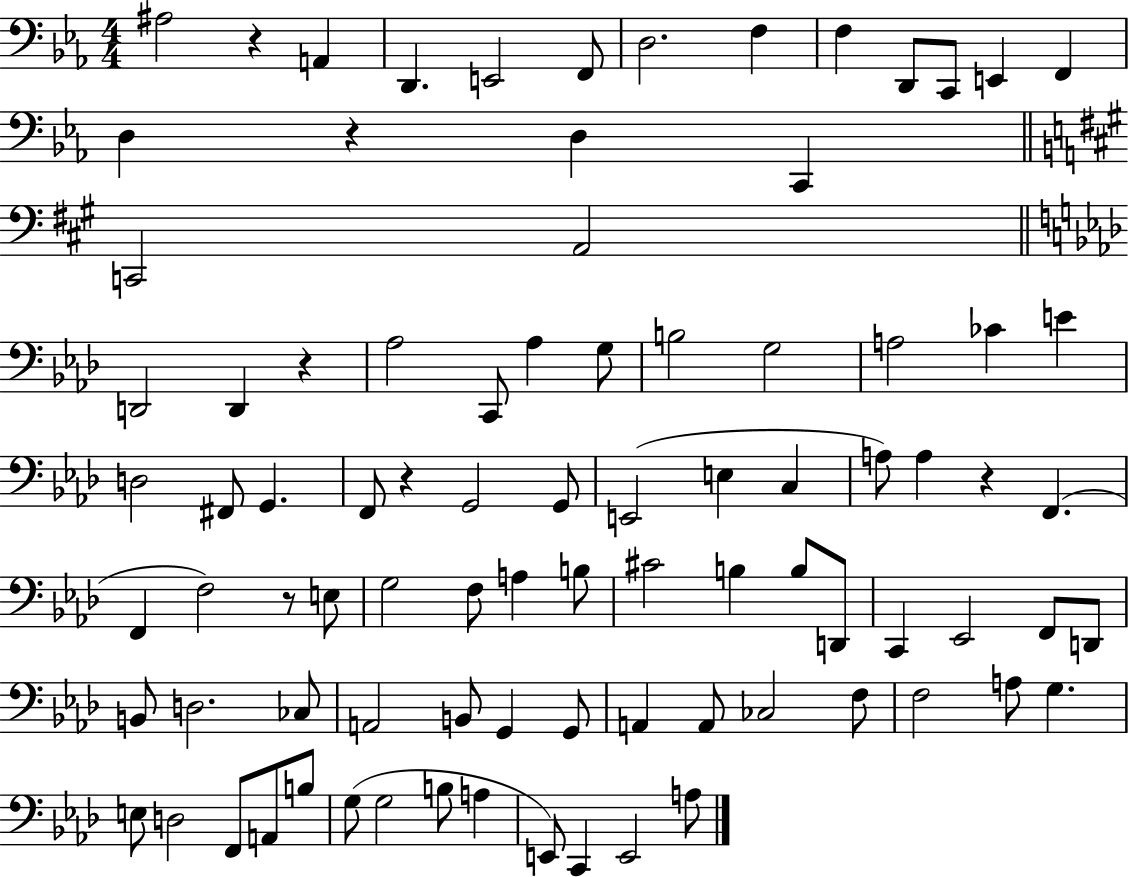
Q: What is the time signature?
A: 4/4